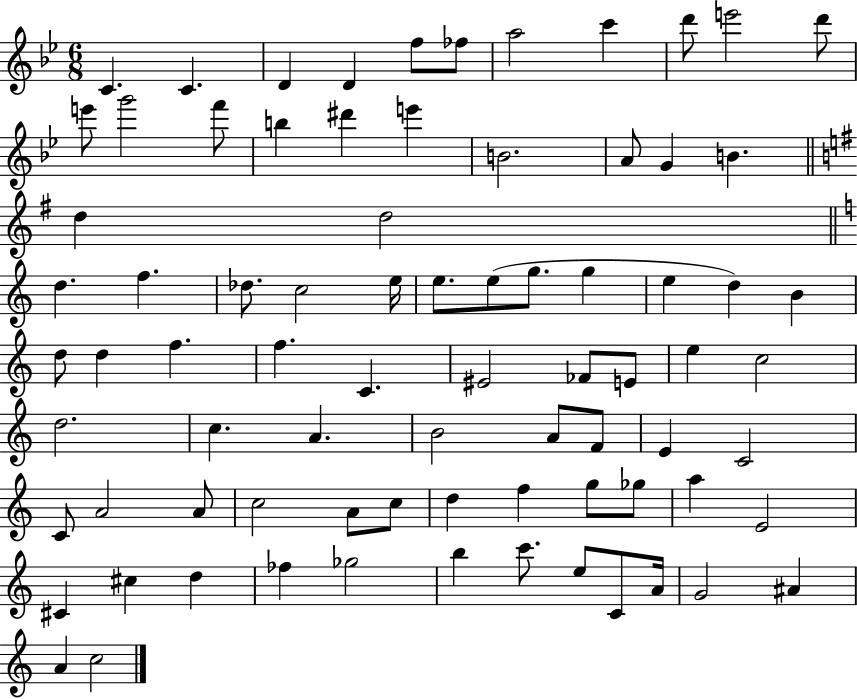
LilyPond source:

{
  \clef treble
  \numericTimeSignature
  \time 6/8
  \key bes \major
  c'4. c'4. | d'4 d'4 f''8 fes''8 | a''2 c'''4 | d'''8 e'''2 d'''8 | \break e'''8 g'''2 f'''8 | b''4 dis'''4 e'''4 | b'2. | a'8 g'4 b'4. | \break \bar "||" \break \key g \major d''4 d''2 | \bar "||" \break \key c \major d''4. f''4. | des''8. c''2 e''16 | e''8. e''8( g''8. g''4 | e''4 d''4) b'4 | \break d''8 d''4 f''4. | f''4. c'4. | eis'2 fes'8 e'8 | e''4 c''2 | \break d''2. | c''4. a'4. | b'2 a'8 f'8 | e'4 c'2 | \break c'8 a'2 a'8 | c''2 a'8 c''8 | d''4 f''4 g''8 ges''8 | a''4 e'2 | \break cis'4 cis''4 d''4 | fes''4 ges''2 | b''4 c'''8. e''8 c'8 a'16 | g'2 ais'4 | \break a'4 c''2 | \bar "|."
}